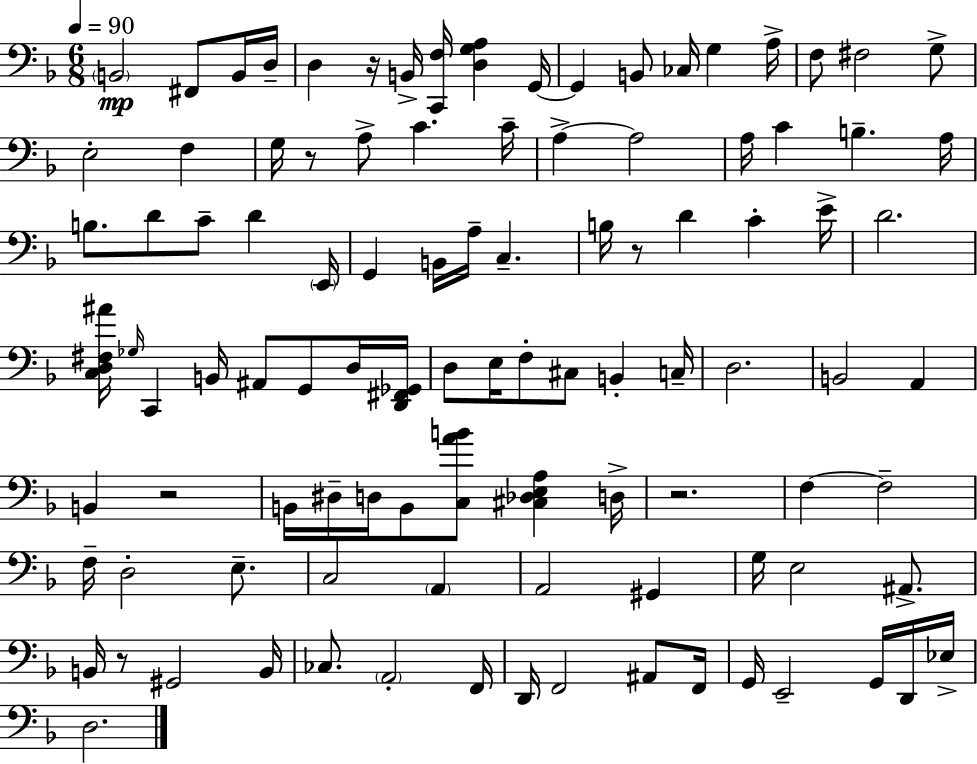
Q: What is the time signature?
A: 6/8